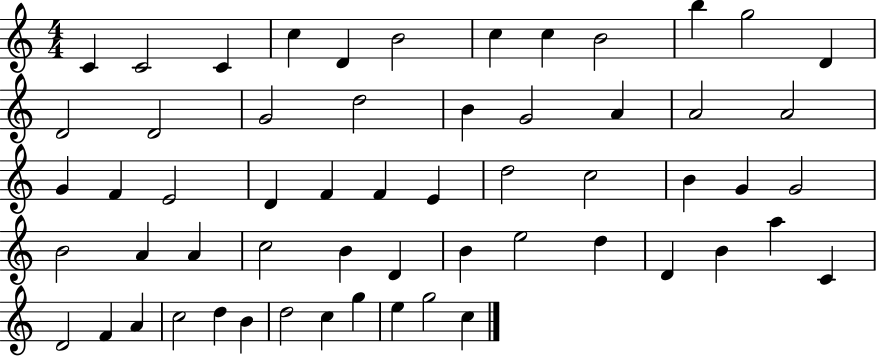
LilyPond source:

{
  \clef treble
  \numericTimeSignature
  \time 4/4
  \key c \major
  c'4 c'2 c'4 | c''4 d'4 b'2 | c''4 c''4 b'2 | b''4 g''2 d'4 | \break d'2 d'2 | g'2 d''2 | b'4 g'2 a'4 | a'2 a'2 | \break g'4 f'4 e'2 | d'4 f'4 f'4 e'4 | d''2 c''2 | b'4 g'4 g'2 | \break b'2 a'4 a'4 | c''2 b'4 d'4 | b'4 e''2 d''4 | d'4 b'4 a''4 c'4 | \break d'2 f'4 a'4 | c''2 d''4 b'4 | d''2 c''4 g''4 | e''4 g''2 c''4 | \break \bar "|."
}